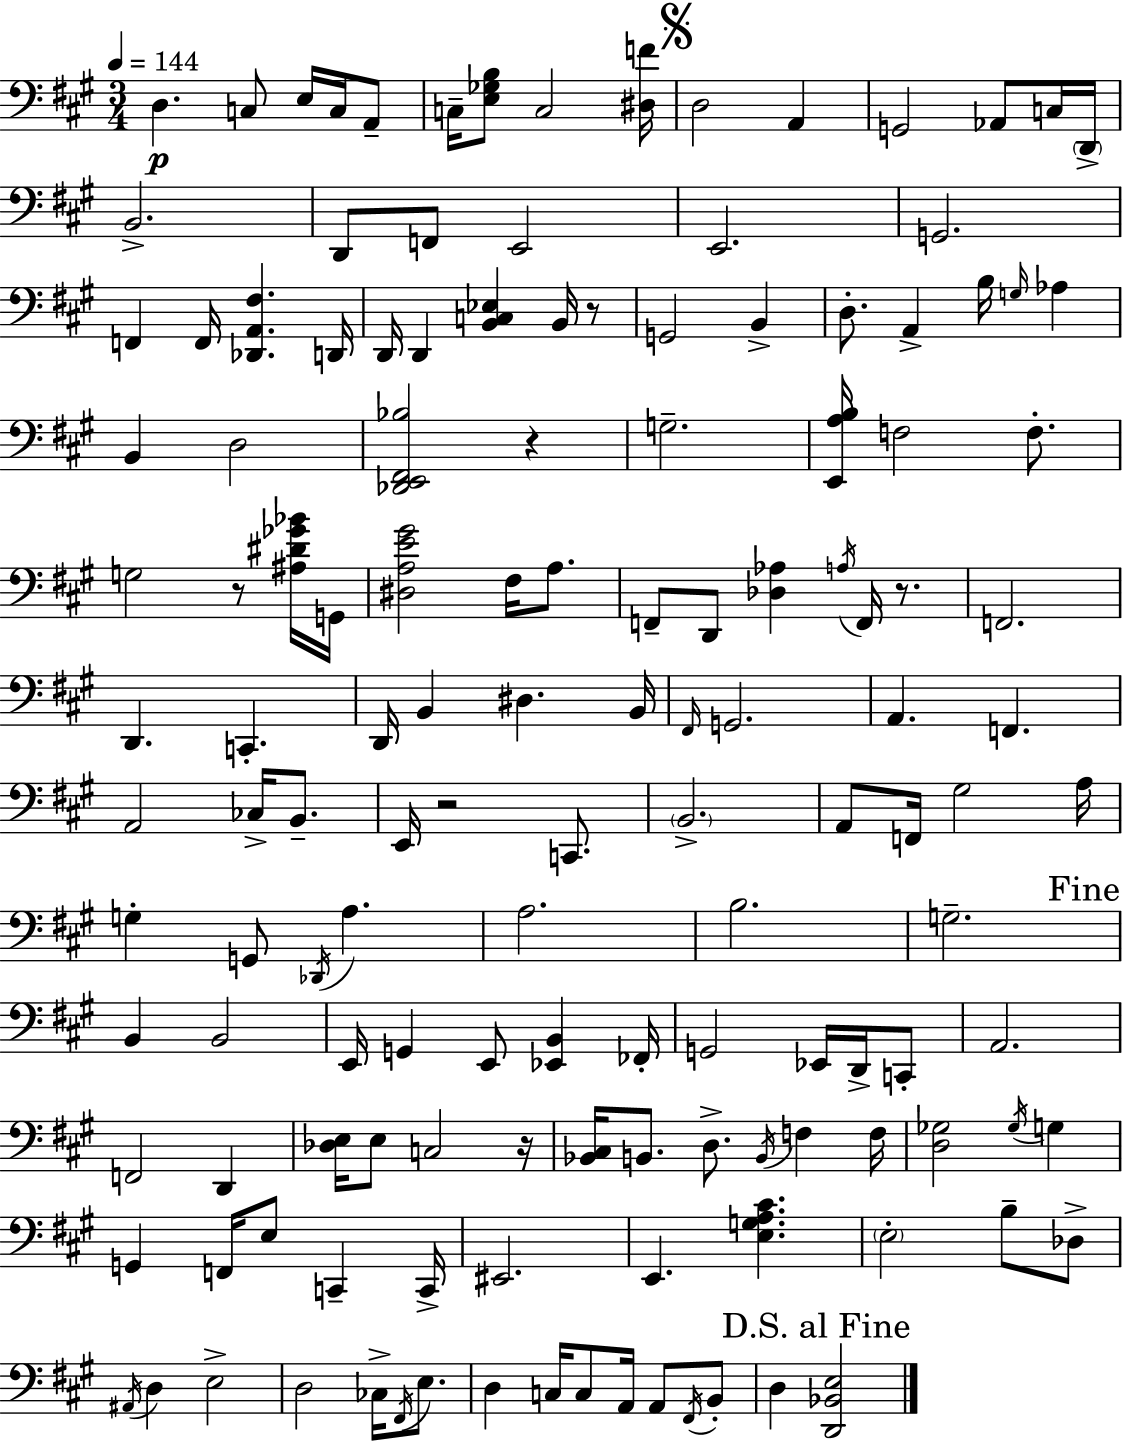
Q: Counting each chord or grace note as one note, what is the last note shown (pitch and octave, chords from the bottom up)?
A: [D2,Bb2,E3]